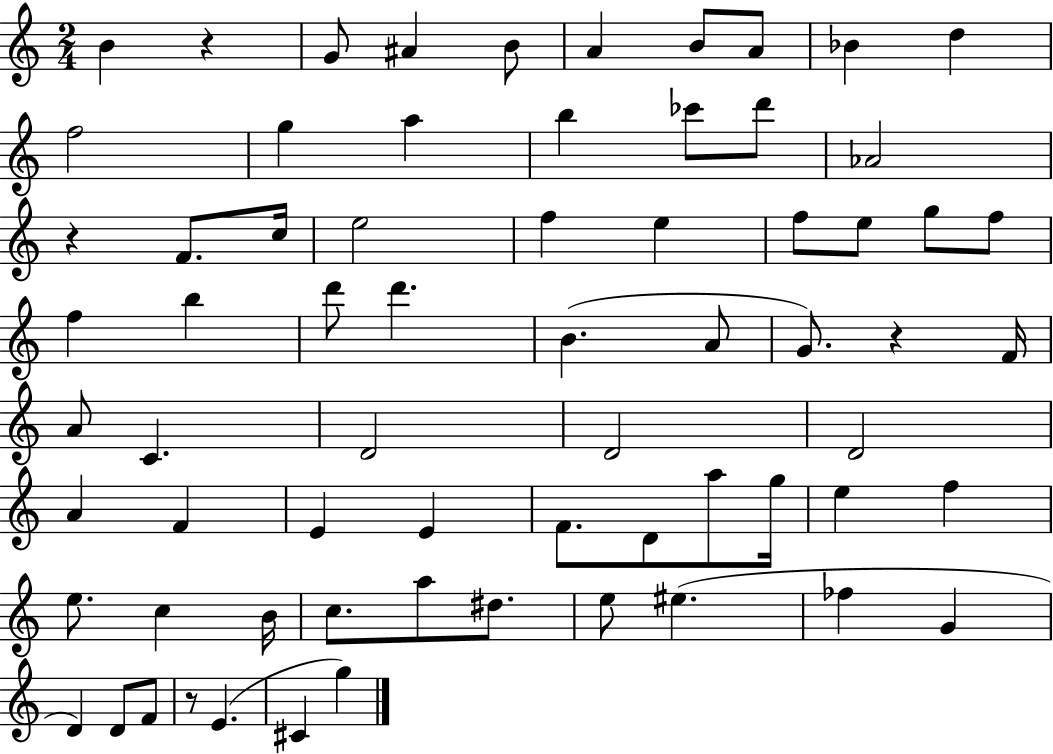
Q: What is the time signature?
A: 2/4